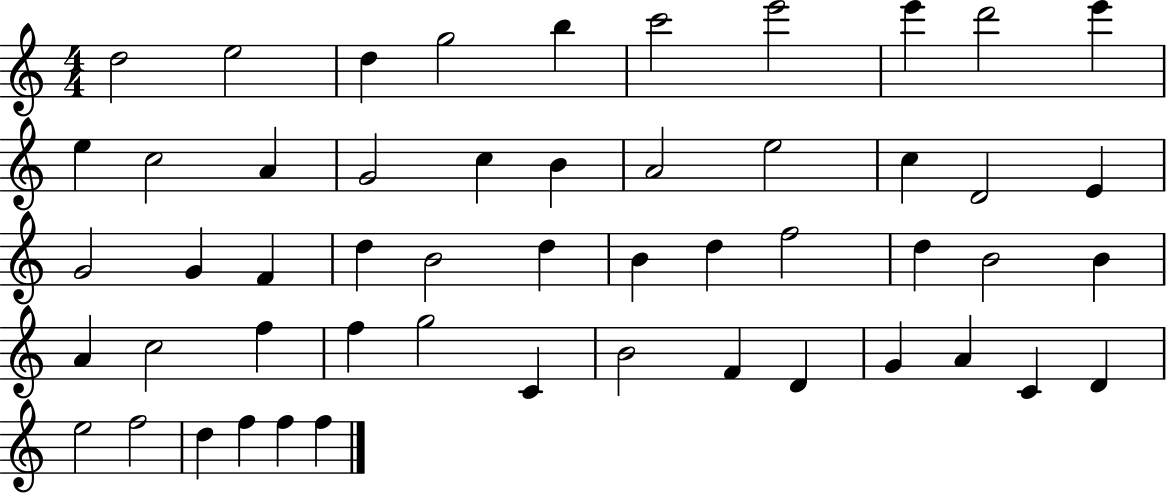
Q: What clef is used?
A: treble